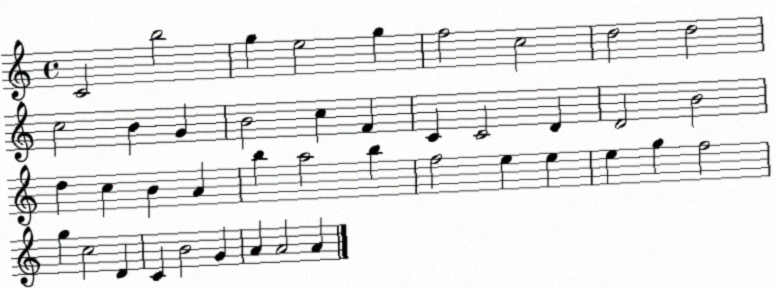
X:1
T:
M:C
L:1/8
K:C
C4 b4 | g2 e4 g2 | f4 c4 | d4 d4 |
c4 B2 G2 | B4 c2 F2 | C2 C4 D2 | D4 B4 |
d2 c2 B2 A2 | b2 a4 b2 | f4 e2 e2 | e2 g2 f4 |
g2 c4 D2 | C2 B4 G2 | A2 A4 A2 |]